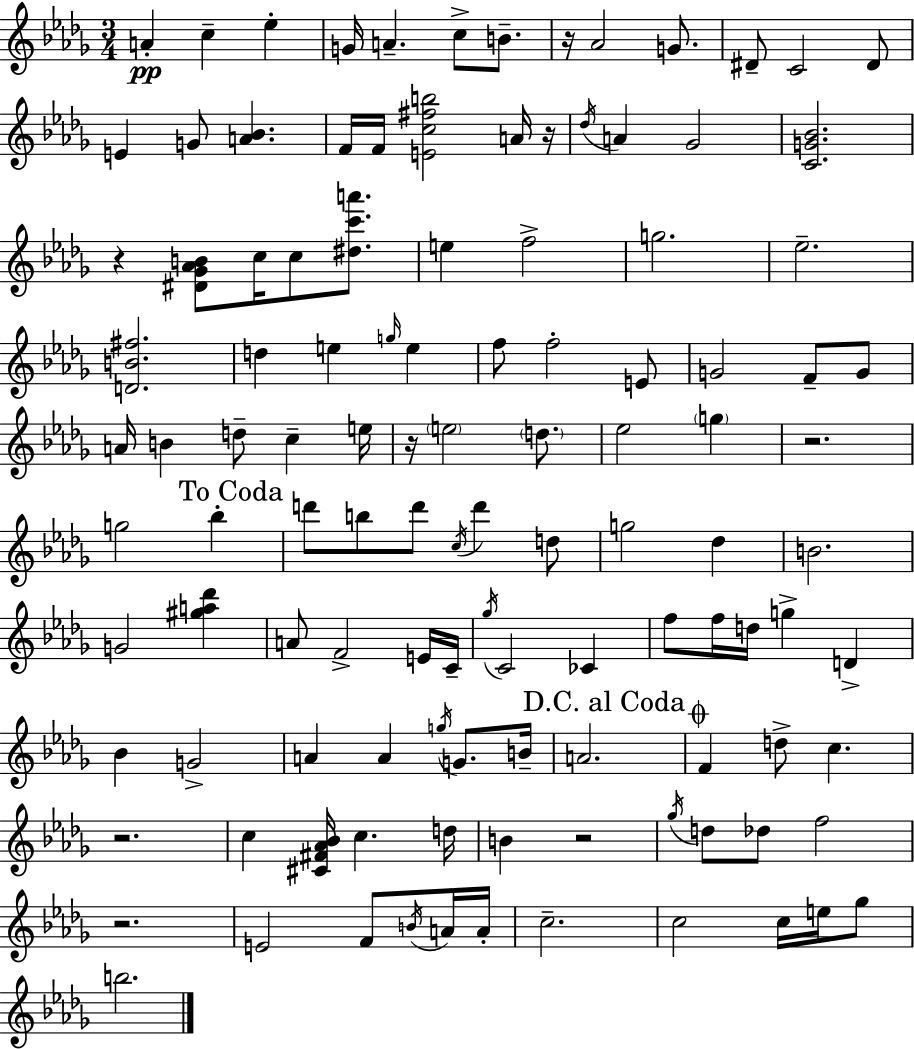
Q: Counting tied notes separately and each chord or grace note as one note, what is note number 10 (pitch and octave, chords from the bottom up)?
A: D#4